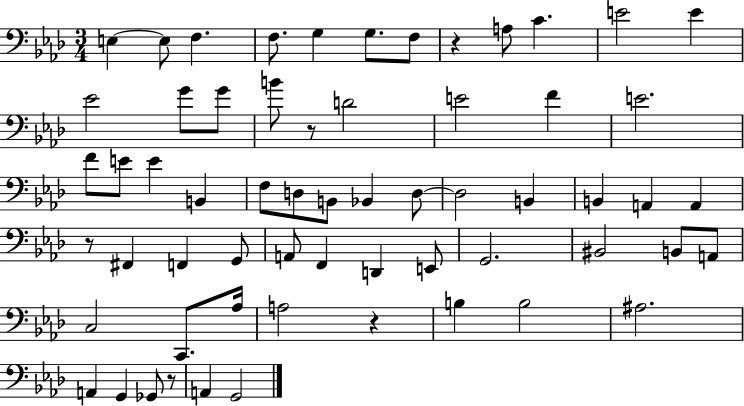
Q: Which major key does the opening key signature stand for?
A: Ab major